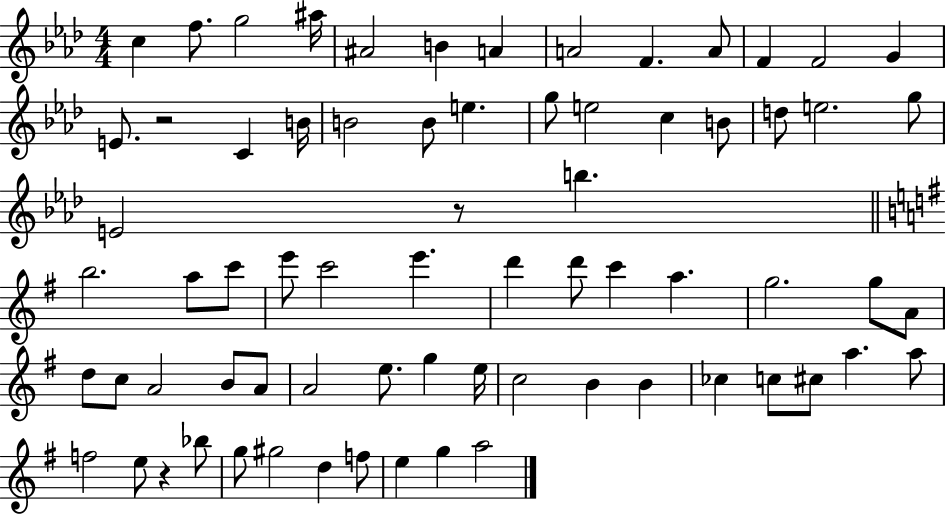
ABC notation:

X:1
T:
M:4/4
L:1/8
K:Ab
c2 f3/2 g4 ^a/2 | ^A4 =B2 =A2 | =A4 F3 =A | F2 F4 G2 |
=E3/2 z4 C2 =B/2 | =B4 =B =e3 | g =e4 c2 =B | =d =e6 g |
=E4 z =b3 ||
K:G
b6 a c' | e' c'4 e'3 | d'2 d' c'2 a3 | g6 g A |
d c A4 B A | A4 e3/2 g2 e/2 | c4 B2 B2 | _c2 =c ^c a3 a |
=f4 e z2 _b | g ^g4 d2 =f | e2 g2 a4 |]